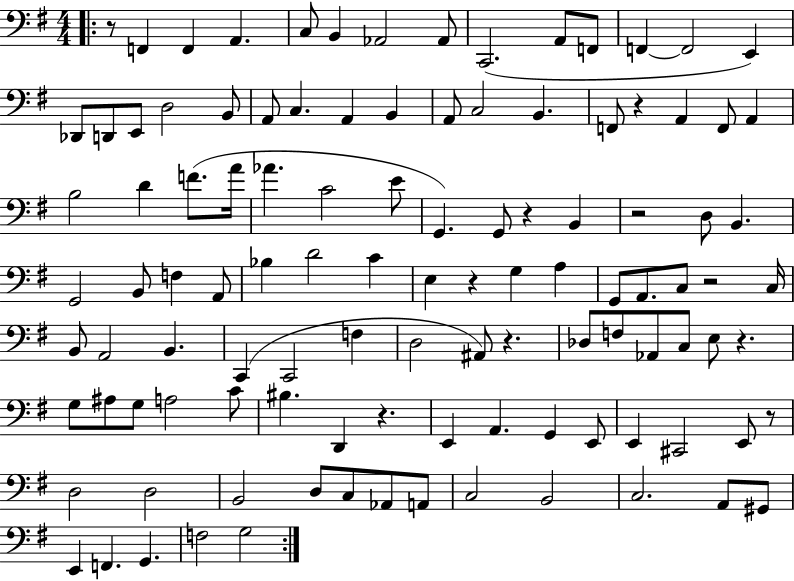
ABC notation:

X:1
T:
M:4/4
L:1/8
K:G clef=bass
|: z =F,,2 =F,,2 A,,3 | C, B,,2 _A,,4 _A,, | (C,,6 A,, =F,, | =F,,2- =F,,4 E,,2) |
_D,, =D,, E,, =D,4 B,, | A,, C,3 A,,2 B,,2 | A,, C,4 B,,3 | =F,, z2 A,,2 =F,, A,,2 |
B,4 D2 (=F3/2 A/2 | _A3 C4 E | G,,3) G,, z2 B,,2 | z4 D, B,,3 |
G,,4 B,, =F,2 A,, | _B,2 D4 C2 | E,2 z2 G,2 A,2 | G,, A,,3/2 C, z4 C,/2 |
B,, A,,4 B,,3 | (C,,2 C,,4 =F,2 | D,4 ^A,,) z3 | _D, =F, _A,, C, E, z3 |
G, ^A, G, =A,4 C | ^B,3 D,,2 z3 | E,,2 A,,3 G,,2 E,, | E,,2 ^C,,4 E,, z |
D,4 D,4 | B,,4 D, C, _A,, =A,, | C,4 B,,4 | C,6 A,, ^G,, |
E,,2 =F,,3 G,,3 | =F,4 G,4 :|